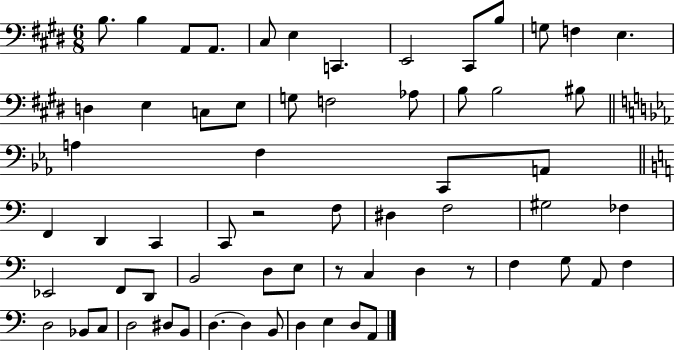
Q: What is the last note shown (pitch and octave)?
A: A2